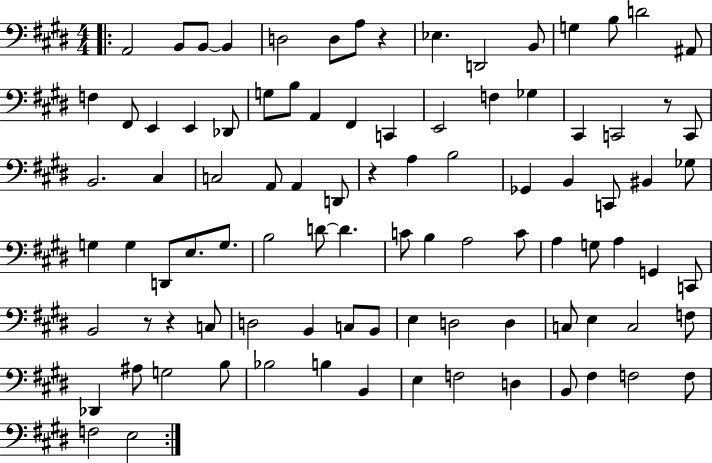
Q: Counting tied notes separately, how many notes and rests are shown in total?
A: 94